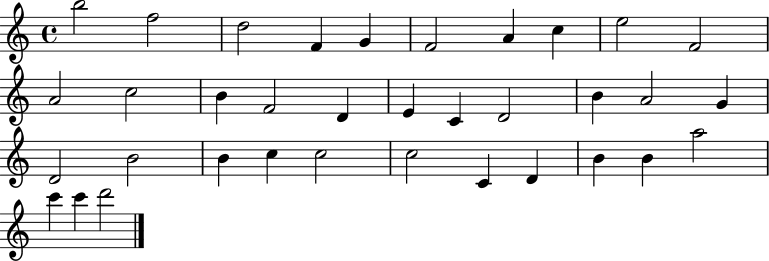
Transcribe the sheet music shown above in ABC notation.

X:1
T:
M:C
L:1/8
K:C
b4 f4 | d4 F2 G2 | F4 A2 c2 | e4 F4 |
A4 c4 | B2 F4 D2 | E2 C2 D4 | B2 A4 G2 |
D4 B4 | B2 c2 c4 | c4 C2 D2 | B2 B2 a4 |
c'2 c'2 d'4 |]